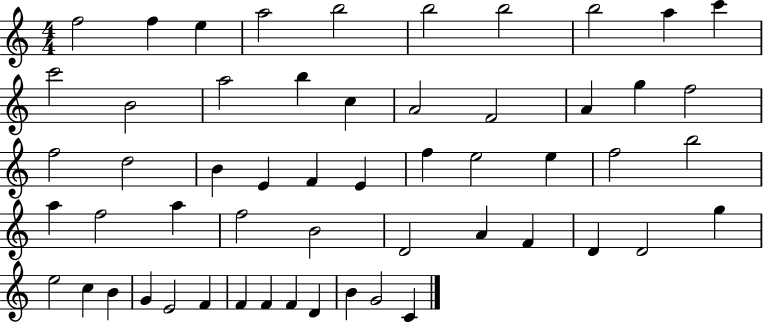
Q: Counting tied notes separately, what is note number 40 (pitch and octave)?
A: D4